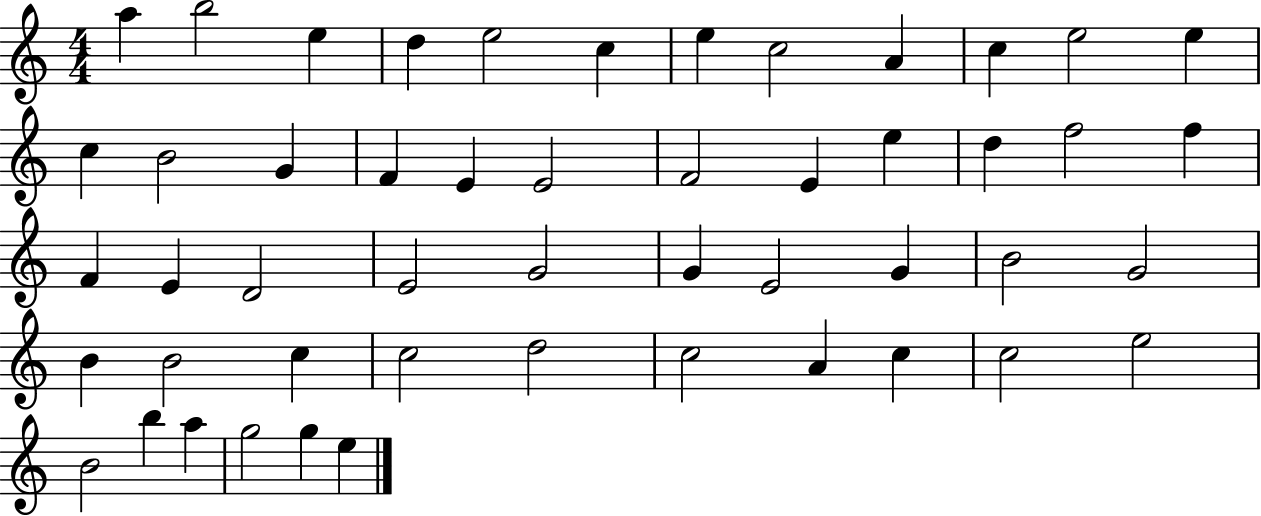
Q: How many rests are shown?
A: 0